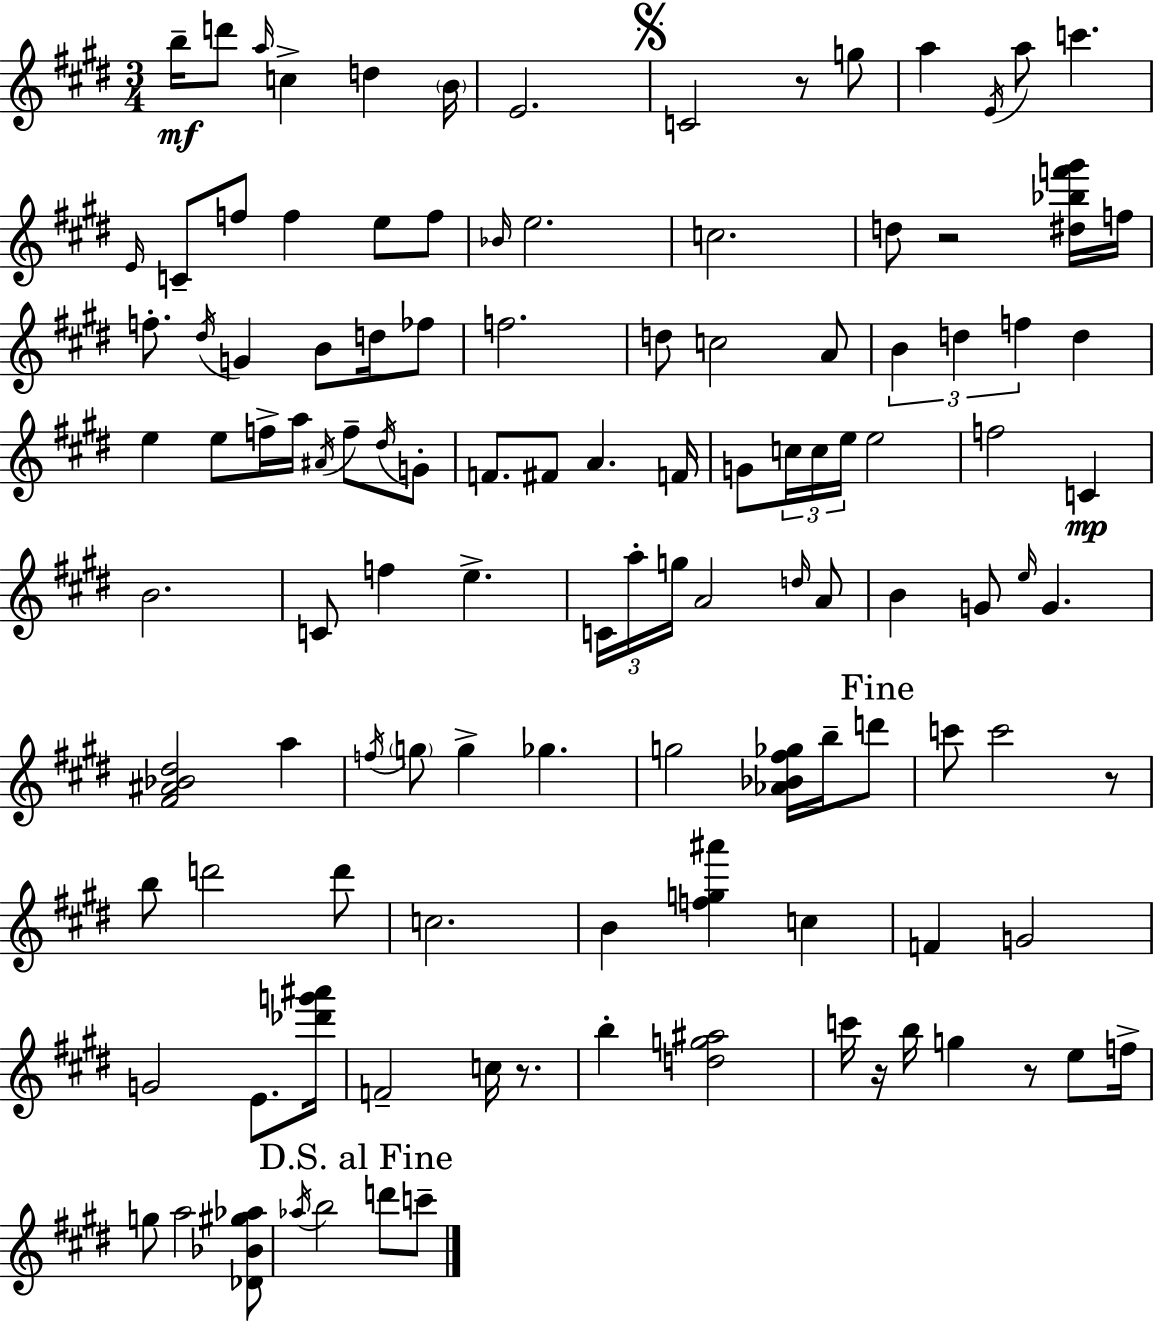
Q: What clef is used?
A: treble